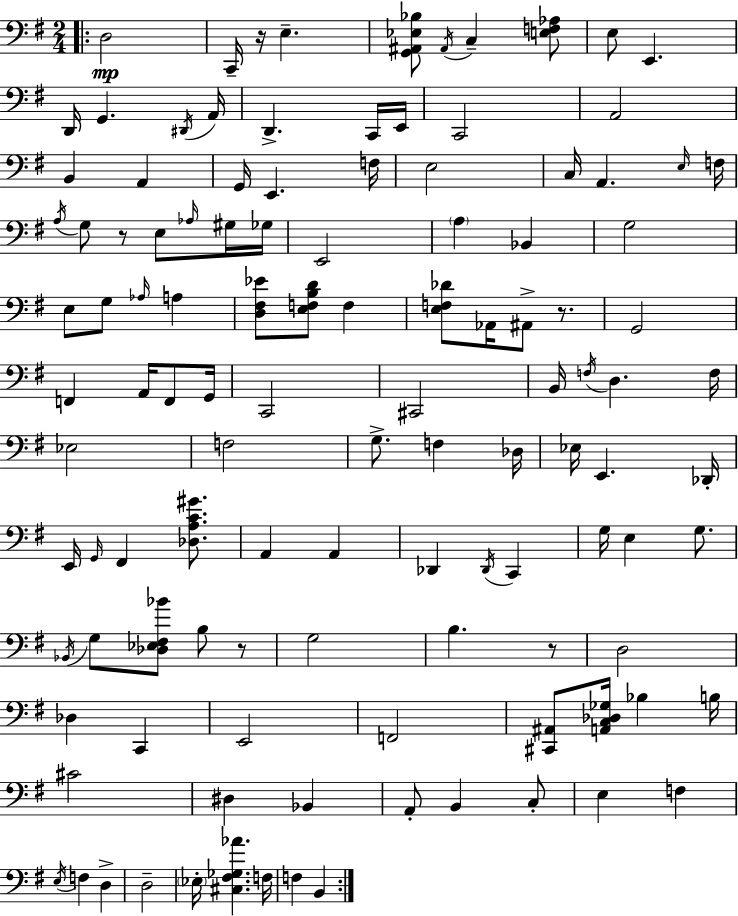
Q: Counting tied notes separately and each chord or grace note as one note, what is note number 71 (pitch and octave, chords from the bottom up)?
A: [Db3,A3,C4,G#4]